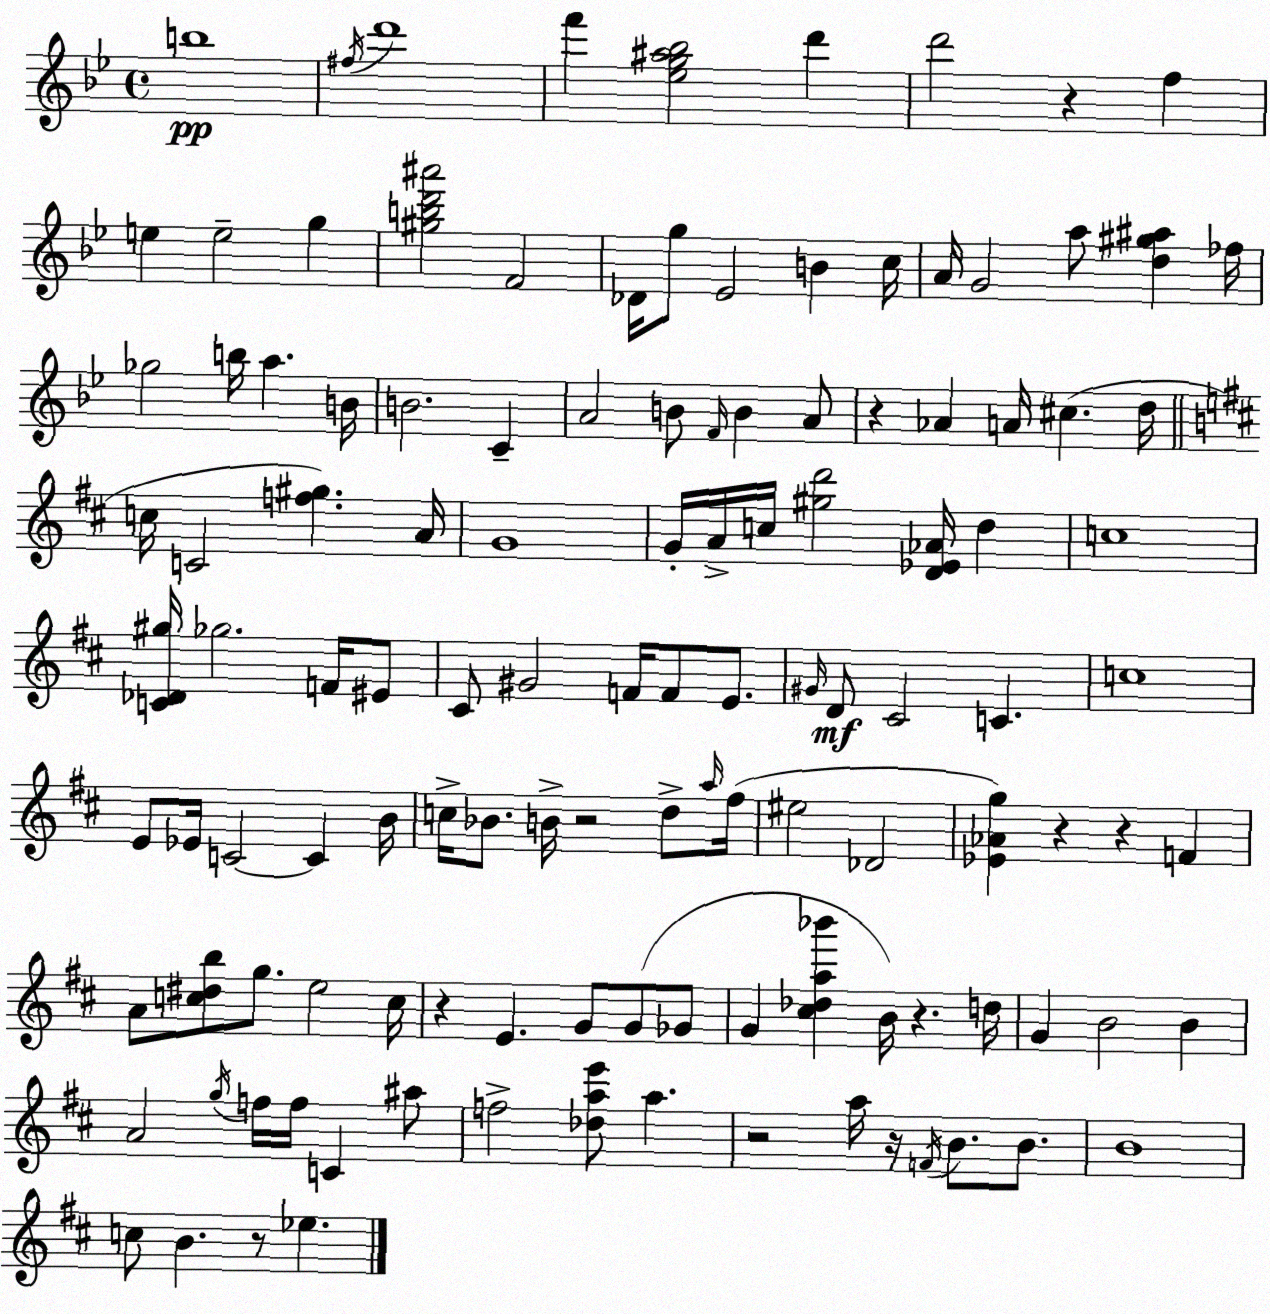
X:1
T:
M:C
L:1/8
K:Gm
!pp!=b8 | {/^f/2} d'8 | f'2 [eg^ab]4 d'2 | d'4 z2 f2 |
=e2 !tenuto!=e4 g2 | [^g=bd'^a']4 F4 | _D/2 g E4 =B2 c/2 | A/2 G4 a [d^g^a]2 _f/2 |
_g4 =b/2 a3 =B/2 | =B6 !tenuto!C2 | A4 =B {F/2} =B2 A | z2 _A2 =A/2 (^c3 d/2 ||
K:D
=c/2 =C4 [=f^g]3) A/2 | G8 | .G/2 !accent!A/2 =c/2 [^gd']4 [D_E_A]/2 d2 | =c8 |
[=C_D^g]/2 _g6 =F/2 ^E | C ^G4 =F/2 =F E3/2 | {^G/2} !mf!D C4 =C3 | =c8 |
E _E/2 =C4- =C2 B/2 | !accent!=c/2 _B3/2 !accent!=B/2 z4 !accent!d {a/2} (f/2 | ^e4 _D4 | [_E_Ag]2) z2 z2 =F2 |
A [=c^db] g3/2 e4 =c/2 | z2 E3 G (G _G | G2 [c_da_b']2 =B/2) z3 =d/2 | G2 B4 B2 |
A4 {/g/2} =f/2 =f/2 =C2 ^a | !accent!=f4 [_dae'] a3 | z4 a/2 z/2 {/=F/2} B3/2 B3/2 | B8 |
=c B3 z _e3 |]